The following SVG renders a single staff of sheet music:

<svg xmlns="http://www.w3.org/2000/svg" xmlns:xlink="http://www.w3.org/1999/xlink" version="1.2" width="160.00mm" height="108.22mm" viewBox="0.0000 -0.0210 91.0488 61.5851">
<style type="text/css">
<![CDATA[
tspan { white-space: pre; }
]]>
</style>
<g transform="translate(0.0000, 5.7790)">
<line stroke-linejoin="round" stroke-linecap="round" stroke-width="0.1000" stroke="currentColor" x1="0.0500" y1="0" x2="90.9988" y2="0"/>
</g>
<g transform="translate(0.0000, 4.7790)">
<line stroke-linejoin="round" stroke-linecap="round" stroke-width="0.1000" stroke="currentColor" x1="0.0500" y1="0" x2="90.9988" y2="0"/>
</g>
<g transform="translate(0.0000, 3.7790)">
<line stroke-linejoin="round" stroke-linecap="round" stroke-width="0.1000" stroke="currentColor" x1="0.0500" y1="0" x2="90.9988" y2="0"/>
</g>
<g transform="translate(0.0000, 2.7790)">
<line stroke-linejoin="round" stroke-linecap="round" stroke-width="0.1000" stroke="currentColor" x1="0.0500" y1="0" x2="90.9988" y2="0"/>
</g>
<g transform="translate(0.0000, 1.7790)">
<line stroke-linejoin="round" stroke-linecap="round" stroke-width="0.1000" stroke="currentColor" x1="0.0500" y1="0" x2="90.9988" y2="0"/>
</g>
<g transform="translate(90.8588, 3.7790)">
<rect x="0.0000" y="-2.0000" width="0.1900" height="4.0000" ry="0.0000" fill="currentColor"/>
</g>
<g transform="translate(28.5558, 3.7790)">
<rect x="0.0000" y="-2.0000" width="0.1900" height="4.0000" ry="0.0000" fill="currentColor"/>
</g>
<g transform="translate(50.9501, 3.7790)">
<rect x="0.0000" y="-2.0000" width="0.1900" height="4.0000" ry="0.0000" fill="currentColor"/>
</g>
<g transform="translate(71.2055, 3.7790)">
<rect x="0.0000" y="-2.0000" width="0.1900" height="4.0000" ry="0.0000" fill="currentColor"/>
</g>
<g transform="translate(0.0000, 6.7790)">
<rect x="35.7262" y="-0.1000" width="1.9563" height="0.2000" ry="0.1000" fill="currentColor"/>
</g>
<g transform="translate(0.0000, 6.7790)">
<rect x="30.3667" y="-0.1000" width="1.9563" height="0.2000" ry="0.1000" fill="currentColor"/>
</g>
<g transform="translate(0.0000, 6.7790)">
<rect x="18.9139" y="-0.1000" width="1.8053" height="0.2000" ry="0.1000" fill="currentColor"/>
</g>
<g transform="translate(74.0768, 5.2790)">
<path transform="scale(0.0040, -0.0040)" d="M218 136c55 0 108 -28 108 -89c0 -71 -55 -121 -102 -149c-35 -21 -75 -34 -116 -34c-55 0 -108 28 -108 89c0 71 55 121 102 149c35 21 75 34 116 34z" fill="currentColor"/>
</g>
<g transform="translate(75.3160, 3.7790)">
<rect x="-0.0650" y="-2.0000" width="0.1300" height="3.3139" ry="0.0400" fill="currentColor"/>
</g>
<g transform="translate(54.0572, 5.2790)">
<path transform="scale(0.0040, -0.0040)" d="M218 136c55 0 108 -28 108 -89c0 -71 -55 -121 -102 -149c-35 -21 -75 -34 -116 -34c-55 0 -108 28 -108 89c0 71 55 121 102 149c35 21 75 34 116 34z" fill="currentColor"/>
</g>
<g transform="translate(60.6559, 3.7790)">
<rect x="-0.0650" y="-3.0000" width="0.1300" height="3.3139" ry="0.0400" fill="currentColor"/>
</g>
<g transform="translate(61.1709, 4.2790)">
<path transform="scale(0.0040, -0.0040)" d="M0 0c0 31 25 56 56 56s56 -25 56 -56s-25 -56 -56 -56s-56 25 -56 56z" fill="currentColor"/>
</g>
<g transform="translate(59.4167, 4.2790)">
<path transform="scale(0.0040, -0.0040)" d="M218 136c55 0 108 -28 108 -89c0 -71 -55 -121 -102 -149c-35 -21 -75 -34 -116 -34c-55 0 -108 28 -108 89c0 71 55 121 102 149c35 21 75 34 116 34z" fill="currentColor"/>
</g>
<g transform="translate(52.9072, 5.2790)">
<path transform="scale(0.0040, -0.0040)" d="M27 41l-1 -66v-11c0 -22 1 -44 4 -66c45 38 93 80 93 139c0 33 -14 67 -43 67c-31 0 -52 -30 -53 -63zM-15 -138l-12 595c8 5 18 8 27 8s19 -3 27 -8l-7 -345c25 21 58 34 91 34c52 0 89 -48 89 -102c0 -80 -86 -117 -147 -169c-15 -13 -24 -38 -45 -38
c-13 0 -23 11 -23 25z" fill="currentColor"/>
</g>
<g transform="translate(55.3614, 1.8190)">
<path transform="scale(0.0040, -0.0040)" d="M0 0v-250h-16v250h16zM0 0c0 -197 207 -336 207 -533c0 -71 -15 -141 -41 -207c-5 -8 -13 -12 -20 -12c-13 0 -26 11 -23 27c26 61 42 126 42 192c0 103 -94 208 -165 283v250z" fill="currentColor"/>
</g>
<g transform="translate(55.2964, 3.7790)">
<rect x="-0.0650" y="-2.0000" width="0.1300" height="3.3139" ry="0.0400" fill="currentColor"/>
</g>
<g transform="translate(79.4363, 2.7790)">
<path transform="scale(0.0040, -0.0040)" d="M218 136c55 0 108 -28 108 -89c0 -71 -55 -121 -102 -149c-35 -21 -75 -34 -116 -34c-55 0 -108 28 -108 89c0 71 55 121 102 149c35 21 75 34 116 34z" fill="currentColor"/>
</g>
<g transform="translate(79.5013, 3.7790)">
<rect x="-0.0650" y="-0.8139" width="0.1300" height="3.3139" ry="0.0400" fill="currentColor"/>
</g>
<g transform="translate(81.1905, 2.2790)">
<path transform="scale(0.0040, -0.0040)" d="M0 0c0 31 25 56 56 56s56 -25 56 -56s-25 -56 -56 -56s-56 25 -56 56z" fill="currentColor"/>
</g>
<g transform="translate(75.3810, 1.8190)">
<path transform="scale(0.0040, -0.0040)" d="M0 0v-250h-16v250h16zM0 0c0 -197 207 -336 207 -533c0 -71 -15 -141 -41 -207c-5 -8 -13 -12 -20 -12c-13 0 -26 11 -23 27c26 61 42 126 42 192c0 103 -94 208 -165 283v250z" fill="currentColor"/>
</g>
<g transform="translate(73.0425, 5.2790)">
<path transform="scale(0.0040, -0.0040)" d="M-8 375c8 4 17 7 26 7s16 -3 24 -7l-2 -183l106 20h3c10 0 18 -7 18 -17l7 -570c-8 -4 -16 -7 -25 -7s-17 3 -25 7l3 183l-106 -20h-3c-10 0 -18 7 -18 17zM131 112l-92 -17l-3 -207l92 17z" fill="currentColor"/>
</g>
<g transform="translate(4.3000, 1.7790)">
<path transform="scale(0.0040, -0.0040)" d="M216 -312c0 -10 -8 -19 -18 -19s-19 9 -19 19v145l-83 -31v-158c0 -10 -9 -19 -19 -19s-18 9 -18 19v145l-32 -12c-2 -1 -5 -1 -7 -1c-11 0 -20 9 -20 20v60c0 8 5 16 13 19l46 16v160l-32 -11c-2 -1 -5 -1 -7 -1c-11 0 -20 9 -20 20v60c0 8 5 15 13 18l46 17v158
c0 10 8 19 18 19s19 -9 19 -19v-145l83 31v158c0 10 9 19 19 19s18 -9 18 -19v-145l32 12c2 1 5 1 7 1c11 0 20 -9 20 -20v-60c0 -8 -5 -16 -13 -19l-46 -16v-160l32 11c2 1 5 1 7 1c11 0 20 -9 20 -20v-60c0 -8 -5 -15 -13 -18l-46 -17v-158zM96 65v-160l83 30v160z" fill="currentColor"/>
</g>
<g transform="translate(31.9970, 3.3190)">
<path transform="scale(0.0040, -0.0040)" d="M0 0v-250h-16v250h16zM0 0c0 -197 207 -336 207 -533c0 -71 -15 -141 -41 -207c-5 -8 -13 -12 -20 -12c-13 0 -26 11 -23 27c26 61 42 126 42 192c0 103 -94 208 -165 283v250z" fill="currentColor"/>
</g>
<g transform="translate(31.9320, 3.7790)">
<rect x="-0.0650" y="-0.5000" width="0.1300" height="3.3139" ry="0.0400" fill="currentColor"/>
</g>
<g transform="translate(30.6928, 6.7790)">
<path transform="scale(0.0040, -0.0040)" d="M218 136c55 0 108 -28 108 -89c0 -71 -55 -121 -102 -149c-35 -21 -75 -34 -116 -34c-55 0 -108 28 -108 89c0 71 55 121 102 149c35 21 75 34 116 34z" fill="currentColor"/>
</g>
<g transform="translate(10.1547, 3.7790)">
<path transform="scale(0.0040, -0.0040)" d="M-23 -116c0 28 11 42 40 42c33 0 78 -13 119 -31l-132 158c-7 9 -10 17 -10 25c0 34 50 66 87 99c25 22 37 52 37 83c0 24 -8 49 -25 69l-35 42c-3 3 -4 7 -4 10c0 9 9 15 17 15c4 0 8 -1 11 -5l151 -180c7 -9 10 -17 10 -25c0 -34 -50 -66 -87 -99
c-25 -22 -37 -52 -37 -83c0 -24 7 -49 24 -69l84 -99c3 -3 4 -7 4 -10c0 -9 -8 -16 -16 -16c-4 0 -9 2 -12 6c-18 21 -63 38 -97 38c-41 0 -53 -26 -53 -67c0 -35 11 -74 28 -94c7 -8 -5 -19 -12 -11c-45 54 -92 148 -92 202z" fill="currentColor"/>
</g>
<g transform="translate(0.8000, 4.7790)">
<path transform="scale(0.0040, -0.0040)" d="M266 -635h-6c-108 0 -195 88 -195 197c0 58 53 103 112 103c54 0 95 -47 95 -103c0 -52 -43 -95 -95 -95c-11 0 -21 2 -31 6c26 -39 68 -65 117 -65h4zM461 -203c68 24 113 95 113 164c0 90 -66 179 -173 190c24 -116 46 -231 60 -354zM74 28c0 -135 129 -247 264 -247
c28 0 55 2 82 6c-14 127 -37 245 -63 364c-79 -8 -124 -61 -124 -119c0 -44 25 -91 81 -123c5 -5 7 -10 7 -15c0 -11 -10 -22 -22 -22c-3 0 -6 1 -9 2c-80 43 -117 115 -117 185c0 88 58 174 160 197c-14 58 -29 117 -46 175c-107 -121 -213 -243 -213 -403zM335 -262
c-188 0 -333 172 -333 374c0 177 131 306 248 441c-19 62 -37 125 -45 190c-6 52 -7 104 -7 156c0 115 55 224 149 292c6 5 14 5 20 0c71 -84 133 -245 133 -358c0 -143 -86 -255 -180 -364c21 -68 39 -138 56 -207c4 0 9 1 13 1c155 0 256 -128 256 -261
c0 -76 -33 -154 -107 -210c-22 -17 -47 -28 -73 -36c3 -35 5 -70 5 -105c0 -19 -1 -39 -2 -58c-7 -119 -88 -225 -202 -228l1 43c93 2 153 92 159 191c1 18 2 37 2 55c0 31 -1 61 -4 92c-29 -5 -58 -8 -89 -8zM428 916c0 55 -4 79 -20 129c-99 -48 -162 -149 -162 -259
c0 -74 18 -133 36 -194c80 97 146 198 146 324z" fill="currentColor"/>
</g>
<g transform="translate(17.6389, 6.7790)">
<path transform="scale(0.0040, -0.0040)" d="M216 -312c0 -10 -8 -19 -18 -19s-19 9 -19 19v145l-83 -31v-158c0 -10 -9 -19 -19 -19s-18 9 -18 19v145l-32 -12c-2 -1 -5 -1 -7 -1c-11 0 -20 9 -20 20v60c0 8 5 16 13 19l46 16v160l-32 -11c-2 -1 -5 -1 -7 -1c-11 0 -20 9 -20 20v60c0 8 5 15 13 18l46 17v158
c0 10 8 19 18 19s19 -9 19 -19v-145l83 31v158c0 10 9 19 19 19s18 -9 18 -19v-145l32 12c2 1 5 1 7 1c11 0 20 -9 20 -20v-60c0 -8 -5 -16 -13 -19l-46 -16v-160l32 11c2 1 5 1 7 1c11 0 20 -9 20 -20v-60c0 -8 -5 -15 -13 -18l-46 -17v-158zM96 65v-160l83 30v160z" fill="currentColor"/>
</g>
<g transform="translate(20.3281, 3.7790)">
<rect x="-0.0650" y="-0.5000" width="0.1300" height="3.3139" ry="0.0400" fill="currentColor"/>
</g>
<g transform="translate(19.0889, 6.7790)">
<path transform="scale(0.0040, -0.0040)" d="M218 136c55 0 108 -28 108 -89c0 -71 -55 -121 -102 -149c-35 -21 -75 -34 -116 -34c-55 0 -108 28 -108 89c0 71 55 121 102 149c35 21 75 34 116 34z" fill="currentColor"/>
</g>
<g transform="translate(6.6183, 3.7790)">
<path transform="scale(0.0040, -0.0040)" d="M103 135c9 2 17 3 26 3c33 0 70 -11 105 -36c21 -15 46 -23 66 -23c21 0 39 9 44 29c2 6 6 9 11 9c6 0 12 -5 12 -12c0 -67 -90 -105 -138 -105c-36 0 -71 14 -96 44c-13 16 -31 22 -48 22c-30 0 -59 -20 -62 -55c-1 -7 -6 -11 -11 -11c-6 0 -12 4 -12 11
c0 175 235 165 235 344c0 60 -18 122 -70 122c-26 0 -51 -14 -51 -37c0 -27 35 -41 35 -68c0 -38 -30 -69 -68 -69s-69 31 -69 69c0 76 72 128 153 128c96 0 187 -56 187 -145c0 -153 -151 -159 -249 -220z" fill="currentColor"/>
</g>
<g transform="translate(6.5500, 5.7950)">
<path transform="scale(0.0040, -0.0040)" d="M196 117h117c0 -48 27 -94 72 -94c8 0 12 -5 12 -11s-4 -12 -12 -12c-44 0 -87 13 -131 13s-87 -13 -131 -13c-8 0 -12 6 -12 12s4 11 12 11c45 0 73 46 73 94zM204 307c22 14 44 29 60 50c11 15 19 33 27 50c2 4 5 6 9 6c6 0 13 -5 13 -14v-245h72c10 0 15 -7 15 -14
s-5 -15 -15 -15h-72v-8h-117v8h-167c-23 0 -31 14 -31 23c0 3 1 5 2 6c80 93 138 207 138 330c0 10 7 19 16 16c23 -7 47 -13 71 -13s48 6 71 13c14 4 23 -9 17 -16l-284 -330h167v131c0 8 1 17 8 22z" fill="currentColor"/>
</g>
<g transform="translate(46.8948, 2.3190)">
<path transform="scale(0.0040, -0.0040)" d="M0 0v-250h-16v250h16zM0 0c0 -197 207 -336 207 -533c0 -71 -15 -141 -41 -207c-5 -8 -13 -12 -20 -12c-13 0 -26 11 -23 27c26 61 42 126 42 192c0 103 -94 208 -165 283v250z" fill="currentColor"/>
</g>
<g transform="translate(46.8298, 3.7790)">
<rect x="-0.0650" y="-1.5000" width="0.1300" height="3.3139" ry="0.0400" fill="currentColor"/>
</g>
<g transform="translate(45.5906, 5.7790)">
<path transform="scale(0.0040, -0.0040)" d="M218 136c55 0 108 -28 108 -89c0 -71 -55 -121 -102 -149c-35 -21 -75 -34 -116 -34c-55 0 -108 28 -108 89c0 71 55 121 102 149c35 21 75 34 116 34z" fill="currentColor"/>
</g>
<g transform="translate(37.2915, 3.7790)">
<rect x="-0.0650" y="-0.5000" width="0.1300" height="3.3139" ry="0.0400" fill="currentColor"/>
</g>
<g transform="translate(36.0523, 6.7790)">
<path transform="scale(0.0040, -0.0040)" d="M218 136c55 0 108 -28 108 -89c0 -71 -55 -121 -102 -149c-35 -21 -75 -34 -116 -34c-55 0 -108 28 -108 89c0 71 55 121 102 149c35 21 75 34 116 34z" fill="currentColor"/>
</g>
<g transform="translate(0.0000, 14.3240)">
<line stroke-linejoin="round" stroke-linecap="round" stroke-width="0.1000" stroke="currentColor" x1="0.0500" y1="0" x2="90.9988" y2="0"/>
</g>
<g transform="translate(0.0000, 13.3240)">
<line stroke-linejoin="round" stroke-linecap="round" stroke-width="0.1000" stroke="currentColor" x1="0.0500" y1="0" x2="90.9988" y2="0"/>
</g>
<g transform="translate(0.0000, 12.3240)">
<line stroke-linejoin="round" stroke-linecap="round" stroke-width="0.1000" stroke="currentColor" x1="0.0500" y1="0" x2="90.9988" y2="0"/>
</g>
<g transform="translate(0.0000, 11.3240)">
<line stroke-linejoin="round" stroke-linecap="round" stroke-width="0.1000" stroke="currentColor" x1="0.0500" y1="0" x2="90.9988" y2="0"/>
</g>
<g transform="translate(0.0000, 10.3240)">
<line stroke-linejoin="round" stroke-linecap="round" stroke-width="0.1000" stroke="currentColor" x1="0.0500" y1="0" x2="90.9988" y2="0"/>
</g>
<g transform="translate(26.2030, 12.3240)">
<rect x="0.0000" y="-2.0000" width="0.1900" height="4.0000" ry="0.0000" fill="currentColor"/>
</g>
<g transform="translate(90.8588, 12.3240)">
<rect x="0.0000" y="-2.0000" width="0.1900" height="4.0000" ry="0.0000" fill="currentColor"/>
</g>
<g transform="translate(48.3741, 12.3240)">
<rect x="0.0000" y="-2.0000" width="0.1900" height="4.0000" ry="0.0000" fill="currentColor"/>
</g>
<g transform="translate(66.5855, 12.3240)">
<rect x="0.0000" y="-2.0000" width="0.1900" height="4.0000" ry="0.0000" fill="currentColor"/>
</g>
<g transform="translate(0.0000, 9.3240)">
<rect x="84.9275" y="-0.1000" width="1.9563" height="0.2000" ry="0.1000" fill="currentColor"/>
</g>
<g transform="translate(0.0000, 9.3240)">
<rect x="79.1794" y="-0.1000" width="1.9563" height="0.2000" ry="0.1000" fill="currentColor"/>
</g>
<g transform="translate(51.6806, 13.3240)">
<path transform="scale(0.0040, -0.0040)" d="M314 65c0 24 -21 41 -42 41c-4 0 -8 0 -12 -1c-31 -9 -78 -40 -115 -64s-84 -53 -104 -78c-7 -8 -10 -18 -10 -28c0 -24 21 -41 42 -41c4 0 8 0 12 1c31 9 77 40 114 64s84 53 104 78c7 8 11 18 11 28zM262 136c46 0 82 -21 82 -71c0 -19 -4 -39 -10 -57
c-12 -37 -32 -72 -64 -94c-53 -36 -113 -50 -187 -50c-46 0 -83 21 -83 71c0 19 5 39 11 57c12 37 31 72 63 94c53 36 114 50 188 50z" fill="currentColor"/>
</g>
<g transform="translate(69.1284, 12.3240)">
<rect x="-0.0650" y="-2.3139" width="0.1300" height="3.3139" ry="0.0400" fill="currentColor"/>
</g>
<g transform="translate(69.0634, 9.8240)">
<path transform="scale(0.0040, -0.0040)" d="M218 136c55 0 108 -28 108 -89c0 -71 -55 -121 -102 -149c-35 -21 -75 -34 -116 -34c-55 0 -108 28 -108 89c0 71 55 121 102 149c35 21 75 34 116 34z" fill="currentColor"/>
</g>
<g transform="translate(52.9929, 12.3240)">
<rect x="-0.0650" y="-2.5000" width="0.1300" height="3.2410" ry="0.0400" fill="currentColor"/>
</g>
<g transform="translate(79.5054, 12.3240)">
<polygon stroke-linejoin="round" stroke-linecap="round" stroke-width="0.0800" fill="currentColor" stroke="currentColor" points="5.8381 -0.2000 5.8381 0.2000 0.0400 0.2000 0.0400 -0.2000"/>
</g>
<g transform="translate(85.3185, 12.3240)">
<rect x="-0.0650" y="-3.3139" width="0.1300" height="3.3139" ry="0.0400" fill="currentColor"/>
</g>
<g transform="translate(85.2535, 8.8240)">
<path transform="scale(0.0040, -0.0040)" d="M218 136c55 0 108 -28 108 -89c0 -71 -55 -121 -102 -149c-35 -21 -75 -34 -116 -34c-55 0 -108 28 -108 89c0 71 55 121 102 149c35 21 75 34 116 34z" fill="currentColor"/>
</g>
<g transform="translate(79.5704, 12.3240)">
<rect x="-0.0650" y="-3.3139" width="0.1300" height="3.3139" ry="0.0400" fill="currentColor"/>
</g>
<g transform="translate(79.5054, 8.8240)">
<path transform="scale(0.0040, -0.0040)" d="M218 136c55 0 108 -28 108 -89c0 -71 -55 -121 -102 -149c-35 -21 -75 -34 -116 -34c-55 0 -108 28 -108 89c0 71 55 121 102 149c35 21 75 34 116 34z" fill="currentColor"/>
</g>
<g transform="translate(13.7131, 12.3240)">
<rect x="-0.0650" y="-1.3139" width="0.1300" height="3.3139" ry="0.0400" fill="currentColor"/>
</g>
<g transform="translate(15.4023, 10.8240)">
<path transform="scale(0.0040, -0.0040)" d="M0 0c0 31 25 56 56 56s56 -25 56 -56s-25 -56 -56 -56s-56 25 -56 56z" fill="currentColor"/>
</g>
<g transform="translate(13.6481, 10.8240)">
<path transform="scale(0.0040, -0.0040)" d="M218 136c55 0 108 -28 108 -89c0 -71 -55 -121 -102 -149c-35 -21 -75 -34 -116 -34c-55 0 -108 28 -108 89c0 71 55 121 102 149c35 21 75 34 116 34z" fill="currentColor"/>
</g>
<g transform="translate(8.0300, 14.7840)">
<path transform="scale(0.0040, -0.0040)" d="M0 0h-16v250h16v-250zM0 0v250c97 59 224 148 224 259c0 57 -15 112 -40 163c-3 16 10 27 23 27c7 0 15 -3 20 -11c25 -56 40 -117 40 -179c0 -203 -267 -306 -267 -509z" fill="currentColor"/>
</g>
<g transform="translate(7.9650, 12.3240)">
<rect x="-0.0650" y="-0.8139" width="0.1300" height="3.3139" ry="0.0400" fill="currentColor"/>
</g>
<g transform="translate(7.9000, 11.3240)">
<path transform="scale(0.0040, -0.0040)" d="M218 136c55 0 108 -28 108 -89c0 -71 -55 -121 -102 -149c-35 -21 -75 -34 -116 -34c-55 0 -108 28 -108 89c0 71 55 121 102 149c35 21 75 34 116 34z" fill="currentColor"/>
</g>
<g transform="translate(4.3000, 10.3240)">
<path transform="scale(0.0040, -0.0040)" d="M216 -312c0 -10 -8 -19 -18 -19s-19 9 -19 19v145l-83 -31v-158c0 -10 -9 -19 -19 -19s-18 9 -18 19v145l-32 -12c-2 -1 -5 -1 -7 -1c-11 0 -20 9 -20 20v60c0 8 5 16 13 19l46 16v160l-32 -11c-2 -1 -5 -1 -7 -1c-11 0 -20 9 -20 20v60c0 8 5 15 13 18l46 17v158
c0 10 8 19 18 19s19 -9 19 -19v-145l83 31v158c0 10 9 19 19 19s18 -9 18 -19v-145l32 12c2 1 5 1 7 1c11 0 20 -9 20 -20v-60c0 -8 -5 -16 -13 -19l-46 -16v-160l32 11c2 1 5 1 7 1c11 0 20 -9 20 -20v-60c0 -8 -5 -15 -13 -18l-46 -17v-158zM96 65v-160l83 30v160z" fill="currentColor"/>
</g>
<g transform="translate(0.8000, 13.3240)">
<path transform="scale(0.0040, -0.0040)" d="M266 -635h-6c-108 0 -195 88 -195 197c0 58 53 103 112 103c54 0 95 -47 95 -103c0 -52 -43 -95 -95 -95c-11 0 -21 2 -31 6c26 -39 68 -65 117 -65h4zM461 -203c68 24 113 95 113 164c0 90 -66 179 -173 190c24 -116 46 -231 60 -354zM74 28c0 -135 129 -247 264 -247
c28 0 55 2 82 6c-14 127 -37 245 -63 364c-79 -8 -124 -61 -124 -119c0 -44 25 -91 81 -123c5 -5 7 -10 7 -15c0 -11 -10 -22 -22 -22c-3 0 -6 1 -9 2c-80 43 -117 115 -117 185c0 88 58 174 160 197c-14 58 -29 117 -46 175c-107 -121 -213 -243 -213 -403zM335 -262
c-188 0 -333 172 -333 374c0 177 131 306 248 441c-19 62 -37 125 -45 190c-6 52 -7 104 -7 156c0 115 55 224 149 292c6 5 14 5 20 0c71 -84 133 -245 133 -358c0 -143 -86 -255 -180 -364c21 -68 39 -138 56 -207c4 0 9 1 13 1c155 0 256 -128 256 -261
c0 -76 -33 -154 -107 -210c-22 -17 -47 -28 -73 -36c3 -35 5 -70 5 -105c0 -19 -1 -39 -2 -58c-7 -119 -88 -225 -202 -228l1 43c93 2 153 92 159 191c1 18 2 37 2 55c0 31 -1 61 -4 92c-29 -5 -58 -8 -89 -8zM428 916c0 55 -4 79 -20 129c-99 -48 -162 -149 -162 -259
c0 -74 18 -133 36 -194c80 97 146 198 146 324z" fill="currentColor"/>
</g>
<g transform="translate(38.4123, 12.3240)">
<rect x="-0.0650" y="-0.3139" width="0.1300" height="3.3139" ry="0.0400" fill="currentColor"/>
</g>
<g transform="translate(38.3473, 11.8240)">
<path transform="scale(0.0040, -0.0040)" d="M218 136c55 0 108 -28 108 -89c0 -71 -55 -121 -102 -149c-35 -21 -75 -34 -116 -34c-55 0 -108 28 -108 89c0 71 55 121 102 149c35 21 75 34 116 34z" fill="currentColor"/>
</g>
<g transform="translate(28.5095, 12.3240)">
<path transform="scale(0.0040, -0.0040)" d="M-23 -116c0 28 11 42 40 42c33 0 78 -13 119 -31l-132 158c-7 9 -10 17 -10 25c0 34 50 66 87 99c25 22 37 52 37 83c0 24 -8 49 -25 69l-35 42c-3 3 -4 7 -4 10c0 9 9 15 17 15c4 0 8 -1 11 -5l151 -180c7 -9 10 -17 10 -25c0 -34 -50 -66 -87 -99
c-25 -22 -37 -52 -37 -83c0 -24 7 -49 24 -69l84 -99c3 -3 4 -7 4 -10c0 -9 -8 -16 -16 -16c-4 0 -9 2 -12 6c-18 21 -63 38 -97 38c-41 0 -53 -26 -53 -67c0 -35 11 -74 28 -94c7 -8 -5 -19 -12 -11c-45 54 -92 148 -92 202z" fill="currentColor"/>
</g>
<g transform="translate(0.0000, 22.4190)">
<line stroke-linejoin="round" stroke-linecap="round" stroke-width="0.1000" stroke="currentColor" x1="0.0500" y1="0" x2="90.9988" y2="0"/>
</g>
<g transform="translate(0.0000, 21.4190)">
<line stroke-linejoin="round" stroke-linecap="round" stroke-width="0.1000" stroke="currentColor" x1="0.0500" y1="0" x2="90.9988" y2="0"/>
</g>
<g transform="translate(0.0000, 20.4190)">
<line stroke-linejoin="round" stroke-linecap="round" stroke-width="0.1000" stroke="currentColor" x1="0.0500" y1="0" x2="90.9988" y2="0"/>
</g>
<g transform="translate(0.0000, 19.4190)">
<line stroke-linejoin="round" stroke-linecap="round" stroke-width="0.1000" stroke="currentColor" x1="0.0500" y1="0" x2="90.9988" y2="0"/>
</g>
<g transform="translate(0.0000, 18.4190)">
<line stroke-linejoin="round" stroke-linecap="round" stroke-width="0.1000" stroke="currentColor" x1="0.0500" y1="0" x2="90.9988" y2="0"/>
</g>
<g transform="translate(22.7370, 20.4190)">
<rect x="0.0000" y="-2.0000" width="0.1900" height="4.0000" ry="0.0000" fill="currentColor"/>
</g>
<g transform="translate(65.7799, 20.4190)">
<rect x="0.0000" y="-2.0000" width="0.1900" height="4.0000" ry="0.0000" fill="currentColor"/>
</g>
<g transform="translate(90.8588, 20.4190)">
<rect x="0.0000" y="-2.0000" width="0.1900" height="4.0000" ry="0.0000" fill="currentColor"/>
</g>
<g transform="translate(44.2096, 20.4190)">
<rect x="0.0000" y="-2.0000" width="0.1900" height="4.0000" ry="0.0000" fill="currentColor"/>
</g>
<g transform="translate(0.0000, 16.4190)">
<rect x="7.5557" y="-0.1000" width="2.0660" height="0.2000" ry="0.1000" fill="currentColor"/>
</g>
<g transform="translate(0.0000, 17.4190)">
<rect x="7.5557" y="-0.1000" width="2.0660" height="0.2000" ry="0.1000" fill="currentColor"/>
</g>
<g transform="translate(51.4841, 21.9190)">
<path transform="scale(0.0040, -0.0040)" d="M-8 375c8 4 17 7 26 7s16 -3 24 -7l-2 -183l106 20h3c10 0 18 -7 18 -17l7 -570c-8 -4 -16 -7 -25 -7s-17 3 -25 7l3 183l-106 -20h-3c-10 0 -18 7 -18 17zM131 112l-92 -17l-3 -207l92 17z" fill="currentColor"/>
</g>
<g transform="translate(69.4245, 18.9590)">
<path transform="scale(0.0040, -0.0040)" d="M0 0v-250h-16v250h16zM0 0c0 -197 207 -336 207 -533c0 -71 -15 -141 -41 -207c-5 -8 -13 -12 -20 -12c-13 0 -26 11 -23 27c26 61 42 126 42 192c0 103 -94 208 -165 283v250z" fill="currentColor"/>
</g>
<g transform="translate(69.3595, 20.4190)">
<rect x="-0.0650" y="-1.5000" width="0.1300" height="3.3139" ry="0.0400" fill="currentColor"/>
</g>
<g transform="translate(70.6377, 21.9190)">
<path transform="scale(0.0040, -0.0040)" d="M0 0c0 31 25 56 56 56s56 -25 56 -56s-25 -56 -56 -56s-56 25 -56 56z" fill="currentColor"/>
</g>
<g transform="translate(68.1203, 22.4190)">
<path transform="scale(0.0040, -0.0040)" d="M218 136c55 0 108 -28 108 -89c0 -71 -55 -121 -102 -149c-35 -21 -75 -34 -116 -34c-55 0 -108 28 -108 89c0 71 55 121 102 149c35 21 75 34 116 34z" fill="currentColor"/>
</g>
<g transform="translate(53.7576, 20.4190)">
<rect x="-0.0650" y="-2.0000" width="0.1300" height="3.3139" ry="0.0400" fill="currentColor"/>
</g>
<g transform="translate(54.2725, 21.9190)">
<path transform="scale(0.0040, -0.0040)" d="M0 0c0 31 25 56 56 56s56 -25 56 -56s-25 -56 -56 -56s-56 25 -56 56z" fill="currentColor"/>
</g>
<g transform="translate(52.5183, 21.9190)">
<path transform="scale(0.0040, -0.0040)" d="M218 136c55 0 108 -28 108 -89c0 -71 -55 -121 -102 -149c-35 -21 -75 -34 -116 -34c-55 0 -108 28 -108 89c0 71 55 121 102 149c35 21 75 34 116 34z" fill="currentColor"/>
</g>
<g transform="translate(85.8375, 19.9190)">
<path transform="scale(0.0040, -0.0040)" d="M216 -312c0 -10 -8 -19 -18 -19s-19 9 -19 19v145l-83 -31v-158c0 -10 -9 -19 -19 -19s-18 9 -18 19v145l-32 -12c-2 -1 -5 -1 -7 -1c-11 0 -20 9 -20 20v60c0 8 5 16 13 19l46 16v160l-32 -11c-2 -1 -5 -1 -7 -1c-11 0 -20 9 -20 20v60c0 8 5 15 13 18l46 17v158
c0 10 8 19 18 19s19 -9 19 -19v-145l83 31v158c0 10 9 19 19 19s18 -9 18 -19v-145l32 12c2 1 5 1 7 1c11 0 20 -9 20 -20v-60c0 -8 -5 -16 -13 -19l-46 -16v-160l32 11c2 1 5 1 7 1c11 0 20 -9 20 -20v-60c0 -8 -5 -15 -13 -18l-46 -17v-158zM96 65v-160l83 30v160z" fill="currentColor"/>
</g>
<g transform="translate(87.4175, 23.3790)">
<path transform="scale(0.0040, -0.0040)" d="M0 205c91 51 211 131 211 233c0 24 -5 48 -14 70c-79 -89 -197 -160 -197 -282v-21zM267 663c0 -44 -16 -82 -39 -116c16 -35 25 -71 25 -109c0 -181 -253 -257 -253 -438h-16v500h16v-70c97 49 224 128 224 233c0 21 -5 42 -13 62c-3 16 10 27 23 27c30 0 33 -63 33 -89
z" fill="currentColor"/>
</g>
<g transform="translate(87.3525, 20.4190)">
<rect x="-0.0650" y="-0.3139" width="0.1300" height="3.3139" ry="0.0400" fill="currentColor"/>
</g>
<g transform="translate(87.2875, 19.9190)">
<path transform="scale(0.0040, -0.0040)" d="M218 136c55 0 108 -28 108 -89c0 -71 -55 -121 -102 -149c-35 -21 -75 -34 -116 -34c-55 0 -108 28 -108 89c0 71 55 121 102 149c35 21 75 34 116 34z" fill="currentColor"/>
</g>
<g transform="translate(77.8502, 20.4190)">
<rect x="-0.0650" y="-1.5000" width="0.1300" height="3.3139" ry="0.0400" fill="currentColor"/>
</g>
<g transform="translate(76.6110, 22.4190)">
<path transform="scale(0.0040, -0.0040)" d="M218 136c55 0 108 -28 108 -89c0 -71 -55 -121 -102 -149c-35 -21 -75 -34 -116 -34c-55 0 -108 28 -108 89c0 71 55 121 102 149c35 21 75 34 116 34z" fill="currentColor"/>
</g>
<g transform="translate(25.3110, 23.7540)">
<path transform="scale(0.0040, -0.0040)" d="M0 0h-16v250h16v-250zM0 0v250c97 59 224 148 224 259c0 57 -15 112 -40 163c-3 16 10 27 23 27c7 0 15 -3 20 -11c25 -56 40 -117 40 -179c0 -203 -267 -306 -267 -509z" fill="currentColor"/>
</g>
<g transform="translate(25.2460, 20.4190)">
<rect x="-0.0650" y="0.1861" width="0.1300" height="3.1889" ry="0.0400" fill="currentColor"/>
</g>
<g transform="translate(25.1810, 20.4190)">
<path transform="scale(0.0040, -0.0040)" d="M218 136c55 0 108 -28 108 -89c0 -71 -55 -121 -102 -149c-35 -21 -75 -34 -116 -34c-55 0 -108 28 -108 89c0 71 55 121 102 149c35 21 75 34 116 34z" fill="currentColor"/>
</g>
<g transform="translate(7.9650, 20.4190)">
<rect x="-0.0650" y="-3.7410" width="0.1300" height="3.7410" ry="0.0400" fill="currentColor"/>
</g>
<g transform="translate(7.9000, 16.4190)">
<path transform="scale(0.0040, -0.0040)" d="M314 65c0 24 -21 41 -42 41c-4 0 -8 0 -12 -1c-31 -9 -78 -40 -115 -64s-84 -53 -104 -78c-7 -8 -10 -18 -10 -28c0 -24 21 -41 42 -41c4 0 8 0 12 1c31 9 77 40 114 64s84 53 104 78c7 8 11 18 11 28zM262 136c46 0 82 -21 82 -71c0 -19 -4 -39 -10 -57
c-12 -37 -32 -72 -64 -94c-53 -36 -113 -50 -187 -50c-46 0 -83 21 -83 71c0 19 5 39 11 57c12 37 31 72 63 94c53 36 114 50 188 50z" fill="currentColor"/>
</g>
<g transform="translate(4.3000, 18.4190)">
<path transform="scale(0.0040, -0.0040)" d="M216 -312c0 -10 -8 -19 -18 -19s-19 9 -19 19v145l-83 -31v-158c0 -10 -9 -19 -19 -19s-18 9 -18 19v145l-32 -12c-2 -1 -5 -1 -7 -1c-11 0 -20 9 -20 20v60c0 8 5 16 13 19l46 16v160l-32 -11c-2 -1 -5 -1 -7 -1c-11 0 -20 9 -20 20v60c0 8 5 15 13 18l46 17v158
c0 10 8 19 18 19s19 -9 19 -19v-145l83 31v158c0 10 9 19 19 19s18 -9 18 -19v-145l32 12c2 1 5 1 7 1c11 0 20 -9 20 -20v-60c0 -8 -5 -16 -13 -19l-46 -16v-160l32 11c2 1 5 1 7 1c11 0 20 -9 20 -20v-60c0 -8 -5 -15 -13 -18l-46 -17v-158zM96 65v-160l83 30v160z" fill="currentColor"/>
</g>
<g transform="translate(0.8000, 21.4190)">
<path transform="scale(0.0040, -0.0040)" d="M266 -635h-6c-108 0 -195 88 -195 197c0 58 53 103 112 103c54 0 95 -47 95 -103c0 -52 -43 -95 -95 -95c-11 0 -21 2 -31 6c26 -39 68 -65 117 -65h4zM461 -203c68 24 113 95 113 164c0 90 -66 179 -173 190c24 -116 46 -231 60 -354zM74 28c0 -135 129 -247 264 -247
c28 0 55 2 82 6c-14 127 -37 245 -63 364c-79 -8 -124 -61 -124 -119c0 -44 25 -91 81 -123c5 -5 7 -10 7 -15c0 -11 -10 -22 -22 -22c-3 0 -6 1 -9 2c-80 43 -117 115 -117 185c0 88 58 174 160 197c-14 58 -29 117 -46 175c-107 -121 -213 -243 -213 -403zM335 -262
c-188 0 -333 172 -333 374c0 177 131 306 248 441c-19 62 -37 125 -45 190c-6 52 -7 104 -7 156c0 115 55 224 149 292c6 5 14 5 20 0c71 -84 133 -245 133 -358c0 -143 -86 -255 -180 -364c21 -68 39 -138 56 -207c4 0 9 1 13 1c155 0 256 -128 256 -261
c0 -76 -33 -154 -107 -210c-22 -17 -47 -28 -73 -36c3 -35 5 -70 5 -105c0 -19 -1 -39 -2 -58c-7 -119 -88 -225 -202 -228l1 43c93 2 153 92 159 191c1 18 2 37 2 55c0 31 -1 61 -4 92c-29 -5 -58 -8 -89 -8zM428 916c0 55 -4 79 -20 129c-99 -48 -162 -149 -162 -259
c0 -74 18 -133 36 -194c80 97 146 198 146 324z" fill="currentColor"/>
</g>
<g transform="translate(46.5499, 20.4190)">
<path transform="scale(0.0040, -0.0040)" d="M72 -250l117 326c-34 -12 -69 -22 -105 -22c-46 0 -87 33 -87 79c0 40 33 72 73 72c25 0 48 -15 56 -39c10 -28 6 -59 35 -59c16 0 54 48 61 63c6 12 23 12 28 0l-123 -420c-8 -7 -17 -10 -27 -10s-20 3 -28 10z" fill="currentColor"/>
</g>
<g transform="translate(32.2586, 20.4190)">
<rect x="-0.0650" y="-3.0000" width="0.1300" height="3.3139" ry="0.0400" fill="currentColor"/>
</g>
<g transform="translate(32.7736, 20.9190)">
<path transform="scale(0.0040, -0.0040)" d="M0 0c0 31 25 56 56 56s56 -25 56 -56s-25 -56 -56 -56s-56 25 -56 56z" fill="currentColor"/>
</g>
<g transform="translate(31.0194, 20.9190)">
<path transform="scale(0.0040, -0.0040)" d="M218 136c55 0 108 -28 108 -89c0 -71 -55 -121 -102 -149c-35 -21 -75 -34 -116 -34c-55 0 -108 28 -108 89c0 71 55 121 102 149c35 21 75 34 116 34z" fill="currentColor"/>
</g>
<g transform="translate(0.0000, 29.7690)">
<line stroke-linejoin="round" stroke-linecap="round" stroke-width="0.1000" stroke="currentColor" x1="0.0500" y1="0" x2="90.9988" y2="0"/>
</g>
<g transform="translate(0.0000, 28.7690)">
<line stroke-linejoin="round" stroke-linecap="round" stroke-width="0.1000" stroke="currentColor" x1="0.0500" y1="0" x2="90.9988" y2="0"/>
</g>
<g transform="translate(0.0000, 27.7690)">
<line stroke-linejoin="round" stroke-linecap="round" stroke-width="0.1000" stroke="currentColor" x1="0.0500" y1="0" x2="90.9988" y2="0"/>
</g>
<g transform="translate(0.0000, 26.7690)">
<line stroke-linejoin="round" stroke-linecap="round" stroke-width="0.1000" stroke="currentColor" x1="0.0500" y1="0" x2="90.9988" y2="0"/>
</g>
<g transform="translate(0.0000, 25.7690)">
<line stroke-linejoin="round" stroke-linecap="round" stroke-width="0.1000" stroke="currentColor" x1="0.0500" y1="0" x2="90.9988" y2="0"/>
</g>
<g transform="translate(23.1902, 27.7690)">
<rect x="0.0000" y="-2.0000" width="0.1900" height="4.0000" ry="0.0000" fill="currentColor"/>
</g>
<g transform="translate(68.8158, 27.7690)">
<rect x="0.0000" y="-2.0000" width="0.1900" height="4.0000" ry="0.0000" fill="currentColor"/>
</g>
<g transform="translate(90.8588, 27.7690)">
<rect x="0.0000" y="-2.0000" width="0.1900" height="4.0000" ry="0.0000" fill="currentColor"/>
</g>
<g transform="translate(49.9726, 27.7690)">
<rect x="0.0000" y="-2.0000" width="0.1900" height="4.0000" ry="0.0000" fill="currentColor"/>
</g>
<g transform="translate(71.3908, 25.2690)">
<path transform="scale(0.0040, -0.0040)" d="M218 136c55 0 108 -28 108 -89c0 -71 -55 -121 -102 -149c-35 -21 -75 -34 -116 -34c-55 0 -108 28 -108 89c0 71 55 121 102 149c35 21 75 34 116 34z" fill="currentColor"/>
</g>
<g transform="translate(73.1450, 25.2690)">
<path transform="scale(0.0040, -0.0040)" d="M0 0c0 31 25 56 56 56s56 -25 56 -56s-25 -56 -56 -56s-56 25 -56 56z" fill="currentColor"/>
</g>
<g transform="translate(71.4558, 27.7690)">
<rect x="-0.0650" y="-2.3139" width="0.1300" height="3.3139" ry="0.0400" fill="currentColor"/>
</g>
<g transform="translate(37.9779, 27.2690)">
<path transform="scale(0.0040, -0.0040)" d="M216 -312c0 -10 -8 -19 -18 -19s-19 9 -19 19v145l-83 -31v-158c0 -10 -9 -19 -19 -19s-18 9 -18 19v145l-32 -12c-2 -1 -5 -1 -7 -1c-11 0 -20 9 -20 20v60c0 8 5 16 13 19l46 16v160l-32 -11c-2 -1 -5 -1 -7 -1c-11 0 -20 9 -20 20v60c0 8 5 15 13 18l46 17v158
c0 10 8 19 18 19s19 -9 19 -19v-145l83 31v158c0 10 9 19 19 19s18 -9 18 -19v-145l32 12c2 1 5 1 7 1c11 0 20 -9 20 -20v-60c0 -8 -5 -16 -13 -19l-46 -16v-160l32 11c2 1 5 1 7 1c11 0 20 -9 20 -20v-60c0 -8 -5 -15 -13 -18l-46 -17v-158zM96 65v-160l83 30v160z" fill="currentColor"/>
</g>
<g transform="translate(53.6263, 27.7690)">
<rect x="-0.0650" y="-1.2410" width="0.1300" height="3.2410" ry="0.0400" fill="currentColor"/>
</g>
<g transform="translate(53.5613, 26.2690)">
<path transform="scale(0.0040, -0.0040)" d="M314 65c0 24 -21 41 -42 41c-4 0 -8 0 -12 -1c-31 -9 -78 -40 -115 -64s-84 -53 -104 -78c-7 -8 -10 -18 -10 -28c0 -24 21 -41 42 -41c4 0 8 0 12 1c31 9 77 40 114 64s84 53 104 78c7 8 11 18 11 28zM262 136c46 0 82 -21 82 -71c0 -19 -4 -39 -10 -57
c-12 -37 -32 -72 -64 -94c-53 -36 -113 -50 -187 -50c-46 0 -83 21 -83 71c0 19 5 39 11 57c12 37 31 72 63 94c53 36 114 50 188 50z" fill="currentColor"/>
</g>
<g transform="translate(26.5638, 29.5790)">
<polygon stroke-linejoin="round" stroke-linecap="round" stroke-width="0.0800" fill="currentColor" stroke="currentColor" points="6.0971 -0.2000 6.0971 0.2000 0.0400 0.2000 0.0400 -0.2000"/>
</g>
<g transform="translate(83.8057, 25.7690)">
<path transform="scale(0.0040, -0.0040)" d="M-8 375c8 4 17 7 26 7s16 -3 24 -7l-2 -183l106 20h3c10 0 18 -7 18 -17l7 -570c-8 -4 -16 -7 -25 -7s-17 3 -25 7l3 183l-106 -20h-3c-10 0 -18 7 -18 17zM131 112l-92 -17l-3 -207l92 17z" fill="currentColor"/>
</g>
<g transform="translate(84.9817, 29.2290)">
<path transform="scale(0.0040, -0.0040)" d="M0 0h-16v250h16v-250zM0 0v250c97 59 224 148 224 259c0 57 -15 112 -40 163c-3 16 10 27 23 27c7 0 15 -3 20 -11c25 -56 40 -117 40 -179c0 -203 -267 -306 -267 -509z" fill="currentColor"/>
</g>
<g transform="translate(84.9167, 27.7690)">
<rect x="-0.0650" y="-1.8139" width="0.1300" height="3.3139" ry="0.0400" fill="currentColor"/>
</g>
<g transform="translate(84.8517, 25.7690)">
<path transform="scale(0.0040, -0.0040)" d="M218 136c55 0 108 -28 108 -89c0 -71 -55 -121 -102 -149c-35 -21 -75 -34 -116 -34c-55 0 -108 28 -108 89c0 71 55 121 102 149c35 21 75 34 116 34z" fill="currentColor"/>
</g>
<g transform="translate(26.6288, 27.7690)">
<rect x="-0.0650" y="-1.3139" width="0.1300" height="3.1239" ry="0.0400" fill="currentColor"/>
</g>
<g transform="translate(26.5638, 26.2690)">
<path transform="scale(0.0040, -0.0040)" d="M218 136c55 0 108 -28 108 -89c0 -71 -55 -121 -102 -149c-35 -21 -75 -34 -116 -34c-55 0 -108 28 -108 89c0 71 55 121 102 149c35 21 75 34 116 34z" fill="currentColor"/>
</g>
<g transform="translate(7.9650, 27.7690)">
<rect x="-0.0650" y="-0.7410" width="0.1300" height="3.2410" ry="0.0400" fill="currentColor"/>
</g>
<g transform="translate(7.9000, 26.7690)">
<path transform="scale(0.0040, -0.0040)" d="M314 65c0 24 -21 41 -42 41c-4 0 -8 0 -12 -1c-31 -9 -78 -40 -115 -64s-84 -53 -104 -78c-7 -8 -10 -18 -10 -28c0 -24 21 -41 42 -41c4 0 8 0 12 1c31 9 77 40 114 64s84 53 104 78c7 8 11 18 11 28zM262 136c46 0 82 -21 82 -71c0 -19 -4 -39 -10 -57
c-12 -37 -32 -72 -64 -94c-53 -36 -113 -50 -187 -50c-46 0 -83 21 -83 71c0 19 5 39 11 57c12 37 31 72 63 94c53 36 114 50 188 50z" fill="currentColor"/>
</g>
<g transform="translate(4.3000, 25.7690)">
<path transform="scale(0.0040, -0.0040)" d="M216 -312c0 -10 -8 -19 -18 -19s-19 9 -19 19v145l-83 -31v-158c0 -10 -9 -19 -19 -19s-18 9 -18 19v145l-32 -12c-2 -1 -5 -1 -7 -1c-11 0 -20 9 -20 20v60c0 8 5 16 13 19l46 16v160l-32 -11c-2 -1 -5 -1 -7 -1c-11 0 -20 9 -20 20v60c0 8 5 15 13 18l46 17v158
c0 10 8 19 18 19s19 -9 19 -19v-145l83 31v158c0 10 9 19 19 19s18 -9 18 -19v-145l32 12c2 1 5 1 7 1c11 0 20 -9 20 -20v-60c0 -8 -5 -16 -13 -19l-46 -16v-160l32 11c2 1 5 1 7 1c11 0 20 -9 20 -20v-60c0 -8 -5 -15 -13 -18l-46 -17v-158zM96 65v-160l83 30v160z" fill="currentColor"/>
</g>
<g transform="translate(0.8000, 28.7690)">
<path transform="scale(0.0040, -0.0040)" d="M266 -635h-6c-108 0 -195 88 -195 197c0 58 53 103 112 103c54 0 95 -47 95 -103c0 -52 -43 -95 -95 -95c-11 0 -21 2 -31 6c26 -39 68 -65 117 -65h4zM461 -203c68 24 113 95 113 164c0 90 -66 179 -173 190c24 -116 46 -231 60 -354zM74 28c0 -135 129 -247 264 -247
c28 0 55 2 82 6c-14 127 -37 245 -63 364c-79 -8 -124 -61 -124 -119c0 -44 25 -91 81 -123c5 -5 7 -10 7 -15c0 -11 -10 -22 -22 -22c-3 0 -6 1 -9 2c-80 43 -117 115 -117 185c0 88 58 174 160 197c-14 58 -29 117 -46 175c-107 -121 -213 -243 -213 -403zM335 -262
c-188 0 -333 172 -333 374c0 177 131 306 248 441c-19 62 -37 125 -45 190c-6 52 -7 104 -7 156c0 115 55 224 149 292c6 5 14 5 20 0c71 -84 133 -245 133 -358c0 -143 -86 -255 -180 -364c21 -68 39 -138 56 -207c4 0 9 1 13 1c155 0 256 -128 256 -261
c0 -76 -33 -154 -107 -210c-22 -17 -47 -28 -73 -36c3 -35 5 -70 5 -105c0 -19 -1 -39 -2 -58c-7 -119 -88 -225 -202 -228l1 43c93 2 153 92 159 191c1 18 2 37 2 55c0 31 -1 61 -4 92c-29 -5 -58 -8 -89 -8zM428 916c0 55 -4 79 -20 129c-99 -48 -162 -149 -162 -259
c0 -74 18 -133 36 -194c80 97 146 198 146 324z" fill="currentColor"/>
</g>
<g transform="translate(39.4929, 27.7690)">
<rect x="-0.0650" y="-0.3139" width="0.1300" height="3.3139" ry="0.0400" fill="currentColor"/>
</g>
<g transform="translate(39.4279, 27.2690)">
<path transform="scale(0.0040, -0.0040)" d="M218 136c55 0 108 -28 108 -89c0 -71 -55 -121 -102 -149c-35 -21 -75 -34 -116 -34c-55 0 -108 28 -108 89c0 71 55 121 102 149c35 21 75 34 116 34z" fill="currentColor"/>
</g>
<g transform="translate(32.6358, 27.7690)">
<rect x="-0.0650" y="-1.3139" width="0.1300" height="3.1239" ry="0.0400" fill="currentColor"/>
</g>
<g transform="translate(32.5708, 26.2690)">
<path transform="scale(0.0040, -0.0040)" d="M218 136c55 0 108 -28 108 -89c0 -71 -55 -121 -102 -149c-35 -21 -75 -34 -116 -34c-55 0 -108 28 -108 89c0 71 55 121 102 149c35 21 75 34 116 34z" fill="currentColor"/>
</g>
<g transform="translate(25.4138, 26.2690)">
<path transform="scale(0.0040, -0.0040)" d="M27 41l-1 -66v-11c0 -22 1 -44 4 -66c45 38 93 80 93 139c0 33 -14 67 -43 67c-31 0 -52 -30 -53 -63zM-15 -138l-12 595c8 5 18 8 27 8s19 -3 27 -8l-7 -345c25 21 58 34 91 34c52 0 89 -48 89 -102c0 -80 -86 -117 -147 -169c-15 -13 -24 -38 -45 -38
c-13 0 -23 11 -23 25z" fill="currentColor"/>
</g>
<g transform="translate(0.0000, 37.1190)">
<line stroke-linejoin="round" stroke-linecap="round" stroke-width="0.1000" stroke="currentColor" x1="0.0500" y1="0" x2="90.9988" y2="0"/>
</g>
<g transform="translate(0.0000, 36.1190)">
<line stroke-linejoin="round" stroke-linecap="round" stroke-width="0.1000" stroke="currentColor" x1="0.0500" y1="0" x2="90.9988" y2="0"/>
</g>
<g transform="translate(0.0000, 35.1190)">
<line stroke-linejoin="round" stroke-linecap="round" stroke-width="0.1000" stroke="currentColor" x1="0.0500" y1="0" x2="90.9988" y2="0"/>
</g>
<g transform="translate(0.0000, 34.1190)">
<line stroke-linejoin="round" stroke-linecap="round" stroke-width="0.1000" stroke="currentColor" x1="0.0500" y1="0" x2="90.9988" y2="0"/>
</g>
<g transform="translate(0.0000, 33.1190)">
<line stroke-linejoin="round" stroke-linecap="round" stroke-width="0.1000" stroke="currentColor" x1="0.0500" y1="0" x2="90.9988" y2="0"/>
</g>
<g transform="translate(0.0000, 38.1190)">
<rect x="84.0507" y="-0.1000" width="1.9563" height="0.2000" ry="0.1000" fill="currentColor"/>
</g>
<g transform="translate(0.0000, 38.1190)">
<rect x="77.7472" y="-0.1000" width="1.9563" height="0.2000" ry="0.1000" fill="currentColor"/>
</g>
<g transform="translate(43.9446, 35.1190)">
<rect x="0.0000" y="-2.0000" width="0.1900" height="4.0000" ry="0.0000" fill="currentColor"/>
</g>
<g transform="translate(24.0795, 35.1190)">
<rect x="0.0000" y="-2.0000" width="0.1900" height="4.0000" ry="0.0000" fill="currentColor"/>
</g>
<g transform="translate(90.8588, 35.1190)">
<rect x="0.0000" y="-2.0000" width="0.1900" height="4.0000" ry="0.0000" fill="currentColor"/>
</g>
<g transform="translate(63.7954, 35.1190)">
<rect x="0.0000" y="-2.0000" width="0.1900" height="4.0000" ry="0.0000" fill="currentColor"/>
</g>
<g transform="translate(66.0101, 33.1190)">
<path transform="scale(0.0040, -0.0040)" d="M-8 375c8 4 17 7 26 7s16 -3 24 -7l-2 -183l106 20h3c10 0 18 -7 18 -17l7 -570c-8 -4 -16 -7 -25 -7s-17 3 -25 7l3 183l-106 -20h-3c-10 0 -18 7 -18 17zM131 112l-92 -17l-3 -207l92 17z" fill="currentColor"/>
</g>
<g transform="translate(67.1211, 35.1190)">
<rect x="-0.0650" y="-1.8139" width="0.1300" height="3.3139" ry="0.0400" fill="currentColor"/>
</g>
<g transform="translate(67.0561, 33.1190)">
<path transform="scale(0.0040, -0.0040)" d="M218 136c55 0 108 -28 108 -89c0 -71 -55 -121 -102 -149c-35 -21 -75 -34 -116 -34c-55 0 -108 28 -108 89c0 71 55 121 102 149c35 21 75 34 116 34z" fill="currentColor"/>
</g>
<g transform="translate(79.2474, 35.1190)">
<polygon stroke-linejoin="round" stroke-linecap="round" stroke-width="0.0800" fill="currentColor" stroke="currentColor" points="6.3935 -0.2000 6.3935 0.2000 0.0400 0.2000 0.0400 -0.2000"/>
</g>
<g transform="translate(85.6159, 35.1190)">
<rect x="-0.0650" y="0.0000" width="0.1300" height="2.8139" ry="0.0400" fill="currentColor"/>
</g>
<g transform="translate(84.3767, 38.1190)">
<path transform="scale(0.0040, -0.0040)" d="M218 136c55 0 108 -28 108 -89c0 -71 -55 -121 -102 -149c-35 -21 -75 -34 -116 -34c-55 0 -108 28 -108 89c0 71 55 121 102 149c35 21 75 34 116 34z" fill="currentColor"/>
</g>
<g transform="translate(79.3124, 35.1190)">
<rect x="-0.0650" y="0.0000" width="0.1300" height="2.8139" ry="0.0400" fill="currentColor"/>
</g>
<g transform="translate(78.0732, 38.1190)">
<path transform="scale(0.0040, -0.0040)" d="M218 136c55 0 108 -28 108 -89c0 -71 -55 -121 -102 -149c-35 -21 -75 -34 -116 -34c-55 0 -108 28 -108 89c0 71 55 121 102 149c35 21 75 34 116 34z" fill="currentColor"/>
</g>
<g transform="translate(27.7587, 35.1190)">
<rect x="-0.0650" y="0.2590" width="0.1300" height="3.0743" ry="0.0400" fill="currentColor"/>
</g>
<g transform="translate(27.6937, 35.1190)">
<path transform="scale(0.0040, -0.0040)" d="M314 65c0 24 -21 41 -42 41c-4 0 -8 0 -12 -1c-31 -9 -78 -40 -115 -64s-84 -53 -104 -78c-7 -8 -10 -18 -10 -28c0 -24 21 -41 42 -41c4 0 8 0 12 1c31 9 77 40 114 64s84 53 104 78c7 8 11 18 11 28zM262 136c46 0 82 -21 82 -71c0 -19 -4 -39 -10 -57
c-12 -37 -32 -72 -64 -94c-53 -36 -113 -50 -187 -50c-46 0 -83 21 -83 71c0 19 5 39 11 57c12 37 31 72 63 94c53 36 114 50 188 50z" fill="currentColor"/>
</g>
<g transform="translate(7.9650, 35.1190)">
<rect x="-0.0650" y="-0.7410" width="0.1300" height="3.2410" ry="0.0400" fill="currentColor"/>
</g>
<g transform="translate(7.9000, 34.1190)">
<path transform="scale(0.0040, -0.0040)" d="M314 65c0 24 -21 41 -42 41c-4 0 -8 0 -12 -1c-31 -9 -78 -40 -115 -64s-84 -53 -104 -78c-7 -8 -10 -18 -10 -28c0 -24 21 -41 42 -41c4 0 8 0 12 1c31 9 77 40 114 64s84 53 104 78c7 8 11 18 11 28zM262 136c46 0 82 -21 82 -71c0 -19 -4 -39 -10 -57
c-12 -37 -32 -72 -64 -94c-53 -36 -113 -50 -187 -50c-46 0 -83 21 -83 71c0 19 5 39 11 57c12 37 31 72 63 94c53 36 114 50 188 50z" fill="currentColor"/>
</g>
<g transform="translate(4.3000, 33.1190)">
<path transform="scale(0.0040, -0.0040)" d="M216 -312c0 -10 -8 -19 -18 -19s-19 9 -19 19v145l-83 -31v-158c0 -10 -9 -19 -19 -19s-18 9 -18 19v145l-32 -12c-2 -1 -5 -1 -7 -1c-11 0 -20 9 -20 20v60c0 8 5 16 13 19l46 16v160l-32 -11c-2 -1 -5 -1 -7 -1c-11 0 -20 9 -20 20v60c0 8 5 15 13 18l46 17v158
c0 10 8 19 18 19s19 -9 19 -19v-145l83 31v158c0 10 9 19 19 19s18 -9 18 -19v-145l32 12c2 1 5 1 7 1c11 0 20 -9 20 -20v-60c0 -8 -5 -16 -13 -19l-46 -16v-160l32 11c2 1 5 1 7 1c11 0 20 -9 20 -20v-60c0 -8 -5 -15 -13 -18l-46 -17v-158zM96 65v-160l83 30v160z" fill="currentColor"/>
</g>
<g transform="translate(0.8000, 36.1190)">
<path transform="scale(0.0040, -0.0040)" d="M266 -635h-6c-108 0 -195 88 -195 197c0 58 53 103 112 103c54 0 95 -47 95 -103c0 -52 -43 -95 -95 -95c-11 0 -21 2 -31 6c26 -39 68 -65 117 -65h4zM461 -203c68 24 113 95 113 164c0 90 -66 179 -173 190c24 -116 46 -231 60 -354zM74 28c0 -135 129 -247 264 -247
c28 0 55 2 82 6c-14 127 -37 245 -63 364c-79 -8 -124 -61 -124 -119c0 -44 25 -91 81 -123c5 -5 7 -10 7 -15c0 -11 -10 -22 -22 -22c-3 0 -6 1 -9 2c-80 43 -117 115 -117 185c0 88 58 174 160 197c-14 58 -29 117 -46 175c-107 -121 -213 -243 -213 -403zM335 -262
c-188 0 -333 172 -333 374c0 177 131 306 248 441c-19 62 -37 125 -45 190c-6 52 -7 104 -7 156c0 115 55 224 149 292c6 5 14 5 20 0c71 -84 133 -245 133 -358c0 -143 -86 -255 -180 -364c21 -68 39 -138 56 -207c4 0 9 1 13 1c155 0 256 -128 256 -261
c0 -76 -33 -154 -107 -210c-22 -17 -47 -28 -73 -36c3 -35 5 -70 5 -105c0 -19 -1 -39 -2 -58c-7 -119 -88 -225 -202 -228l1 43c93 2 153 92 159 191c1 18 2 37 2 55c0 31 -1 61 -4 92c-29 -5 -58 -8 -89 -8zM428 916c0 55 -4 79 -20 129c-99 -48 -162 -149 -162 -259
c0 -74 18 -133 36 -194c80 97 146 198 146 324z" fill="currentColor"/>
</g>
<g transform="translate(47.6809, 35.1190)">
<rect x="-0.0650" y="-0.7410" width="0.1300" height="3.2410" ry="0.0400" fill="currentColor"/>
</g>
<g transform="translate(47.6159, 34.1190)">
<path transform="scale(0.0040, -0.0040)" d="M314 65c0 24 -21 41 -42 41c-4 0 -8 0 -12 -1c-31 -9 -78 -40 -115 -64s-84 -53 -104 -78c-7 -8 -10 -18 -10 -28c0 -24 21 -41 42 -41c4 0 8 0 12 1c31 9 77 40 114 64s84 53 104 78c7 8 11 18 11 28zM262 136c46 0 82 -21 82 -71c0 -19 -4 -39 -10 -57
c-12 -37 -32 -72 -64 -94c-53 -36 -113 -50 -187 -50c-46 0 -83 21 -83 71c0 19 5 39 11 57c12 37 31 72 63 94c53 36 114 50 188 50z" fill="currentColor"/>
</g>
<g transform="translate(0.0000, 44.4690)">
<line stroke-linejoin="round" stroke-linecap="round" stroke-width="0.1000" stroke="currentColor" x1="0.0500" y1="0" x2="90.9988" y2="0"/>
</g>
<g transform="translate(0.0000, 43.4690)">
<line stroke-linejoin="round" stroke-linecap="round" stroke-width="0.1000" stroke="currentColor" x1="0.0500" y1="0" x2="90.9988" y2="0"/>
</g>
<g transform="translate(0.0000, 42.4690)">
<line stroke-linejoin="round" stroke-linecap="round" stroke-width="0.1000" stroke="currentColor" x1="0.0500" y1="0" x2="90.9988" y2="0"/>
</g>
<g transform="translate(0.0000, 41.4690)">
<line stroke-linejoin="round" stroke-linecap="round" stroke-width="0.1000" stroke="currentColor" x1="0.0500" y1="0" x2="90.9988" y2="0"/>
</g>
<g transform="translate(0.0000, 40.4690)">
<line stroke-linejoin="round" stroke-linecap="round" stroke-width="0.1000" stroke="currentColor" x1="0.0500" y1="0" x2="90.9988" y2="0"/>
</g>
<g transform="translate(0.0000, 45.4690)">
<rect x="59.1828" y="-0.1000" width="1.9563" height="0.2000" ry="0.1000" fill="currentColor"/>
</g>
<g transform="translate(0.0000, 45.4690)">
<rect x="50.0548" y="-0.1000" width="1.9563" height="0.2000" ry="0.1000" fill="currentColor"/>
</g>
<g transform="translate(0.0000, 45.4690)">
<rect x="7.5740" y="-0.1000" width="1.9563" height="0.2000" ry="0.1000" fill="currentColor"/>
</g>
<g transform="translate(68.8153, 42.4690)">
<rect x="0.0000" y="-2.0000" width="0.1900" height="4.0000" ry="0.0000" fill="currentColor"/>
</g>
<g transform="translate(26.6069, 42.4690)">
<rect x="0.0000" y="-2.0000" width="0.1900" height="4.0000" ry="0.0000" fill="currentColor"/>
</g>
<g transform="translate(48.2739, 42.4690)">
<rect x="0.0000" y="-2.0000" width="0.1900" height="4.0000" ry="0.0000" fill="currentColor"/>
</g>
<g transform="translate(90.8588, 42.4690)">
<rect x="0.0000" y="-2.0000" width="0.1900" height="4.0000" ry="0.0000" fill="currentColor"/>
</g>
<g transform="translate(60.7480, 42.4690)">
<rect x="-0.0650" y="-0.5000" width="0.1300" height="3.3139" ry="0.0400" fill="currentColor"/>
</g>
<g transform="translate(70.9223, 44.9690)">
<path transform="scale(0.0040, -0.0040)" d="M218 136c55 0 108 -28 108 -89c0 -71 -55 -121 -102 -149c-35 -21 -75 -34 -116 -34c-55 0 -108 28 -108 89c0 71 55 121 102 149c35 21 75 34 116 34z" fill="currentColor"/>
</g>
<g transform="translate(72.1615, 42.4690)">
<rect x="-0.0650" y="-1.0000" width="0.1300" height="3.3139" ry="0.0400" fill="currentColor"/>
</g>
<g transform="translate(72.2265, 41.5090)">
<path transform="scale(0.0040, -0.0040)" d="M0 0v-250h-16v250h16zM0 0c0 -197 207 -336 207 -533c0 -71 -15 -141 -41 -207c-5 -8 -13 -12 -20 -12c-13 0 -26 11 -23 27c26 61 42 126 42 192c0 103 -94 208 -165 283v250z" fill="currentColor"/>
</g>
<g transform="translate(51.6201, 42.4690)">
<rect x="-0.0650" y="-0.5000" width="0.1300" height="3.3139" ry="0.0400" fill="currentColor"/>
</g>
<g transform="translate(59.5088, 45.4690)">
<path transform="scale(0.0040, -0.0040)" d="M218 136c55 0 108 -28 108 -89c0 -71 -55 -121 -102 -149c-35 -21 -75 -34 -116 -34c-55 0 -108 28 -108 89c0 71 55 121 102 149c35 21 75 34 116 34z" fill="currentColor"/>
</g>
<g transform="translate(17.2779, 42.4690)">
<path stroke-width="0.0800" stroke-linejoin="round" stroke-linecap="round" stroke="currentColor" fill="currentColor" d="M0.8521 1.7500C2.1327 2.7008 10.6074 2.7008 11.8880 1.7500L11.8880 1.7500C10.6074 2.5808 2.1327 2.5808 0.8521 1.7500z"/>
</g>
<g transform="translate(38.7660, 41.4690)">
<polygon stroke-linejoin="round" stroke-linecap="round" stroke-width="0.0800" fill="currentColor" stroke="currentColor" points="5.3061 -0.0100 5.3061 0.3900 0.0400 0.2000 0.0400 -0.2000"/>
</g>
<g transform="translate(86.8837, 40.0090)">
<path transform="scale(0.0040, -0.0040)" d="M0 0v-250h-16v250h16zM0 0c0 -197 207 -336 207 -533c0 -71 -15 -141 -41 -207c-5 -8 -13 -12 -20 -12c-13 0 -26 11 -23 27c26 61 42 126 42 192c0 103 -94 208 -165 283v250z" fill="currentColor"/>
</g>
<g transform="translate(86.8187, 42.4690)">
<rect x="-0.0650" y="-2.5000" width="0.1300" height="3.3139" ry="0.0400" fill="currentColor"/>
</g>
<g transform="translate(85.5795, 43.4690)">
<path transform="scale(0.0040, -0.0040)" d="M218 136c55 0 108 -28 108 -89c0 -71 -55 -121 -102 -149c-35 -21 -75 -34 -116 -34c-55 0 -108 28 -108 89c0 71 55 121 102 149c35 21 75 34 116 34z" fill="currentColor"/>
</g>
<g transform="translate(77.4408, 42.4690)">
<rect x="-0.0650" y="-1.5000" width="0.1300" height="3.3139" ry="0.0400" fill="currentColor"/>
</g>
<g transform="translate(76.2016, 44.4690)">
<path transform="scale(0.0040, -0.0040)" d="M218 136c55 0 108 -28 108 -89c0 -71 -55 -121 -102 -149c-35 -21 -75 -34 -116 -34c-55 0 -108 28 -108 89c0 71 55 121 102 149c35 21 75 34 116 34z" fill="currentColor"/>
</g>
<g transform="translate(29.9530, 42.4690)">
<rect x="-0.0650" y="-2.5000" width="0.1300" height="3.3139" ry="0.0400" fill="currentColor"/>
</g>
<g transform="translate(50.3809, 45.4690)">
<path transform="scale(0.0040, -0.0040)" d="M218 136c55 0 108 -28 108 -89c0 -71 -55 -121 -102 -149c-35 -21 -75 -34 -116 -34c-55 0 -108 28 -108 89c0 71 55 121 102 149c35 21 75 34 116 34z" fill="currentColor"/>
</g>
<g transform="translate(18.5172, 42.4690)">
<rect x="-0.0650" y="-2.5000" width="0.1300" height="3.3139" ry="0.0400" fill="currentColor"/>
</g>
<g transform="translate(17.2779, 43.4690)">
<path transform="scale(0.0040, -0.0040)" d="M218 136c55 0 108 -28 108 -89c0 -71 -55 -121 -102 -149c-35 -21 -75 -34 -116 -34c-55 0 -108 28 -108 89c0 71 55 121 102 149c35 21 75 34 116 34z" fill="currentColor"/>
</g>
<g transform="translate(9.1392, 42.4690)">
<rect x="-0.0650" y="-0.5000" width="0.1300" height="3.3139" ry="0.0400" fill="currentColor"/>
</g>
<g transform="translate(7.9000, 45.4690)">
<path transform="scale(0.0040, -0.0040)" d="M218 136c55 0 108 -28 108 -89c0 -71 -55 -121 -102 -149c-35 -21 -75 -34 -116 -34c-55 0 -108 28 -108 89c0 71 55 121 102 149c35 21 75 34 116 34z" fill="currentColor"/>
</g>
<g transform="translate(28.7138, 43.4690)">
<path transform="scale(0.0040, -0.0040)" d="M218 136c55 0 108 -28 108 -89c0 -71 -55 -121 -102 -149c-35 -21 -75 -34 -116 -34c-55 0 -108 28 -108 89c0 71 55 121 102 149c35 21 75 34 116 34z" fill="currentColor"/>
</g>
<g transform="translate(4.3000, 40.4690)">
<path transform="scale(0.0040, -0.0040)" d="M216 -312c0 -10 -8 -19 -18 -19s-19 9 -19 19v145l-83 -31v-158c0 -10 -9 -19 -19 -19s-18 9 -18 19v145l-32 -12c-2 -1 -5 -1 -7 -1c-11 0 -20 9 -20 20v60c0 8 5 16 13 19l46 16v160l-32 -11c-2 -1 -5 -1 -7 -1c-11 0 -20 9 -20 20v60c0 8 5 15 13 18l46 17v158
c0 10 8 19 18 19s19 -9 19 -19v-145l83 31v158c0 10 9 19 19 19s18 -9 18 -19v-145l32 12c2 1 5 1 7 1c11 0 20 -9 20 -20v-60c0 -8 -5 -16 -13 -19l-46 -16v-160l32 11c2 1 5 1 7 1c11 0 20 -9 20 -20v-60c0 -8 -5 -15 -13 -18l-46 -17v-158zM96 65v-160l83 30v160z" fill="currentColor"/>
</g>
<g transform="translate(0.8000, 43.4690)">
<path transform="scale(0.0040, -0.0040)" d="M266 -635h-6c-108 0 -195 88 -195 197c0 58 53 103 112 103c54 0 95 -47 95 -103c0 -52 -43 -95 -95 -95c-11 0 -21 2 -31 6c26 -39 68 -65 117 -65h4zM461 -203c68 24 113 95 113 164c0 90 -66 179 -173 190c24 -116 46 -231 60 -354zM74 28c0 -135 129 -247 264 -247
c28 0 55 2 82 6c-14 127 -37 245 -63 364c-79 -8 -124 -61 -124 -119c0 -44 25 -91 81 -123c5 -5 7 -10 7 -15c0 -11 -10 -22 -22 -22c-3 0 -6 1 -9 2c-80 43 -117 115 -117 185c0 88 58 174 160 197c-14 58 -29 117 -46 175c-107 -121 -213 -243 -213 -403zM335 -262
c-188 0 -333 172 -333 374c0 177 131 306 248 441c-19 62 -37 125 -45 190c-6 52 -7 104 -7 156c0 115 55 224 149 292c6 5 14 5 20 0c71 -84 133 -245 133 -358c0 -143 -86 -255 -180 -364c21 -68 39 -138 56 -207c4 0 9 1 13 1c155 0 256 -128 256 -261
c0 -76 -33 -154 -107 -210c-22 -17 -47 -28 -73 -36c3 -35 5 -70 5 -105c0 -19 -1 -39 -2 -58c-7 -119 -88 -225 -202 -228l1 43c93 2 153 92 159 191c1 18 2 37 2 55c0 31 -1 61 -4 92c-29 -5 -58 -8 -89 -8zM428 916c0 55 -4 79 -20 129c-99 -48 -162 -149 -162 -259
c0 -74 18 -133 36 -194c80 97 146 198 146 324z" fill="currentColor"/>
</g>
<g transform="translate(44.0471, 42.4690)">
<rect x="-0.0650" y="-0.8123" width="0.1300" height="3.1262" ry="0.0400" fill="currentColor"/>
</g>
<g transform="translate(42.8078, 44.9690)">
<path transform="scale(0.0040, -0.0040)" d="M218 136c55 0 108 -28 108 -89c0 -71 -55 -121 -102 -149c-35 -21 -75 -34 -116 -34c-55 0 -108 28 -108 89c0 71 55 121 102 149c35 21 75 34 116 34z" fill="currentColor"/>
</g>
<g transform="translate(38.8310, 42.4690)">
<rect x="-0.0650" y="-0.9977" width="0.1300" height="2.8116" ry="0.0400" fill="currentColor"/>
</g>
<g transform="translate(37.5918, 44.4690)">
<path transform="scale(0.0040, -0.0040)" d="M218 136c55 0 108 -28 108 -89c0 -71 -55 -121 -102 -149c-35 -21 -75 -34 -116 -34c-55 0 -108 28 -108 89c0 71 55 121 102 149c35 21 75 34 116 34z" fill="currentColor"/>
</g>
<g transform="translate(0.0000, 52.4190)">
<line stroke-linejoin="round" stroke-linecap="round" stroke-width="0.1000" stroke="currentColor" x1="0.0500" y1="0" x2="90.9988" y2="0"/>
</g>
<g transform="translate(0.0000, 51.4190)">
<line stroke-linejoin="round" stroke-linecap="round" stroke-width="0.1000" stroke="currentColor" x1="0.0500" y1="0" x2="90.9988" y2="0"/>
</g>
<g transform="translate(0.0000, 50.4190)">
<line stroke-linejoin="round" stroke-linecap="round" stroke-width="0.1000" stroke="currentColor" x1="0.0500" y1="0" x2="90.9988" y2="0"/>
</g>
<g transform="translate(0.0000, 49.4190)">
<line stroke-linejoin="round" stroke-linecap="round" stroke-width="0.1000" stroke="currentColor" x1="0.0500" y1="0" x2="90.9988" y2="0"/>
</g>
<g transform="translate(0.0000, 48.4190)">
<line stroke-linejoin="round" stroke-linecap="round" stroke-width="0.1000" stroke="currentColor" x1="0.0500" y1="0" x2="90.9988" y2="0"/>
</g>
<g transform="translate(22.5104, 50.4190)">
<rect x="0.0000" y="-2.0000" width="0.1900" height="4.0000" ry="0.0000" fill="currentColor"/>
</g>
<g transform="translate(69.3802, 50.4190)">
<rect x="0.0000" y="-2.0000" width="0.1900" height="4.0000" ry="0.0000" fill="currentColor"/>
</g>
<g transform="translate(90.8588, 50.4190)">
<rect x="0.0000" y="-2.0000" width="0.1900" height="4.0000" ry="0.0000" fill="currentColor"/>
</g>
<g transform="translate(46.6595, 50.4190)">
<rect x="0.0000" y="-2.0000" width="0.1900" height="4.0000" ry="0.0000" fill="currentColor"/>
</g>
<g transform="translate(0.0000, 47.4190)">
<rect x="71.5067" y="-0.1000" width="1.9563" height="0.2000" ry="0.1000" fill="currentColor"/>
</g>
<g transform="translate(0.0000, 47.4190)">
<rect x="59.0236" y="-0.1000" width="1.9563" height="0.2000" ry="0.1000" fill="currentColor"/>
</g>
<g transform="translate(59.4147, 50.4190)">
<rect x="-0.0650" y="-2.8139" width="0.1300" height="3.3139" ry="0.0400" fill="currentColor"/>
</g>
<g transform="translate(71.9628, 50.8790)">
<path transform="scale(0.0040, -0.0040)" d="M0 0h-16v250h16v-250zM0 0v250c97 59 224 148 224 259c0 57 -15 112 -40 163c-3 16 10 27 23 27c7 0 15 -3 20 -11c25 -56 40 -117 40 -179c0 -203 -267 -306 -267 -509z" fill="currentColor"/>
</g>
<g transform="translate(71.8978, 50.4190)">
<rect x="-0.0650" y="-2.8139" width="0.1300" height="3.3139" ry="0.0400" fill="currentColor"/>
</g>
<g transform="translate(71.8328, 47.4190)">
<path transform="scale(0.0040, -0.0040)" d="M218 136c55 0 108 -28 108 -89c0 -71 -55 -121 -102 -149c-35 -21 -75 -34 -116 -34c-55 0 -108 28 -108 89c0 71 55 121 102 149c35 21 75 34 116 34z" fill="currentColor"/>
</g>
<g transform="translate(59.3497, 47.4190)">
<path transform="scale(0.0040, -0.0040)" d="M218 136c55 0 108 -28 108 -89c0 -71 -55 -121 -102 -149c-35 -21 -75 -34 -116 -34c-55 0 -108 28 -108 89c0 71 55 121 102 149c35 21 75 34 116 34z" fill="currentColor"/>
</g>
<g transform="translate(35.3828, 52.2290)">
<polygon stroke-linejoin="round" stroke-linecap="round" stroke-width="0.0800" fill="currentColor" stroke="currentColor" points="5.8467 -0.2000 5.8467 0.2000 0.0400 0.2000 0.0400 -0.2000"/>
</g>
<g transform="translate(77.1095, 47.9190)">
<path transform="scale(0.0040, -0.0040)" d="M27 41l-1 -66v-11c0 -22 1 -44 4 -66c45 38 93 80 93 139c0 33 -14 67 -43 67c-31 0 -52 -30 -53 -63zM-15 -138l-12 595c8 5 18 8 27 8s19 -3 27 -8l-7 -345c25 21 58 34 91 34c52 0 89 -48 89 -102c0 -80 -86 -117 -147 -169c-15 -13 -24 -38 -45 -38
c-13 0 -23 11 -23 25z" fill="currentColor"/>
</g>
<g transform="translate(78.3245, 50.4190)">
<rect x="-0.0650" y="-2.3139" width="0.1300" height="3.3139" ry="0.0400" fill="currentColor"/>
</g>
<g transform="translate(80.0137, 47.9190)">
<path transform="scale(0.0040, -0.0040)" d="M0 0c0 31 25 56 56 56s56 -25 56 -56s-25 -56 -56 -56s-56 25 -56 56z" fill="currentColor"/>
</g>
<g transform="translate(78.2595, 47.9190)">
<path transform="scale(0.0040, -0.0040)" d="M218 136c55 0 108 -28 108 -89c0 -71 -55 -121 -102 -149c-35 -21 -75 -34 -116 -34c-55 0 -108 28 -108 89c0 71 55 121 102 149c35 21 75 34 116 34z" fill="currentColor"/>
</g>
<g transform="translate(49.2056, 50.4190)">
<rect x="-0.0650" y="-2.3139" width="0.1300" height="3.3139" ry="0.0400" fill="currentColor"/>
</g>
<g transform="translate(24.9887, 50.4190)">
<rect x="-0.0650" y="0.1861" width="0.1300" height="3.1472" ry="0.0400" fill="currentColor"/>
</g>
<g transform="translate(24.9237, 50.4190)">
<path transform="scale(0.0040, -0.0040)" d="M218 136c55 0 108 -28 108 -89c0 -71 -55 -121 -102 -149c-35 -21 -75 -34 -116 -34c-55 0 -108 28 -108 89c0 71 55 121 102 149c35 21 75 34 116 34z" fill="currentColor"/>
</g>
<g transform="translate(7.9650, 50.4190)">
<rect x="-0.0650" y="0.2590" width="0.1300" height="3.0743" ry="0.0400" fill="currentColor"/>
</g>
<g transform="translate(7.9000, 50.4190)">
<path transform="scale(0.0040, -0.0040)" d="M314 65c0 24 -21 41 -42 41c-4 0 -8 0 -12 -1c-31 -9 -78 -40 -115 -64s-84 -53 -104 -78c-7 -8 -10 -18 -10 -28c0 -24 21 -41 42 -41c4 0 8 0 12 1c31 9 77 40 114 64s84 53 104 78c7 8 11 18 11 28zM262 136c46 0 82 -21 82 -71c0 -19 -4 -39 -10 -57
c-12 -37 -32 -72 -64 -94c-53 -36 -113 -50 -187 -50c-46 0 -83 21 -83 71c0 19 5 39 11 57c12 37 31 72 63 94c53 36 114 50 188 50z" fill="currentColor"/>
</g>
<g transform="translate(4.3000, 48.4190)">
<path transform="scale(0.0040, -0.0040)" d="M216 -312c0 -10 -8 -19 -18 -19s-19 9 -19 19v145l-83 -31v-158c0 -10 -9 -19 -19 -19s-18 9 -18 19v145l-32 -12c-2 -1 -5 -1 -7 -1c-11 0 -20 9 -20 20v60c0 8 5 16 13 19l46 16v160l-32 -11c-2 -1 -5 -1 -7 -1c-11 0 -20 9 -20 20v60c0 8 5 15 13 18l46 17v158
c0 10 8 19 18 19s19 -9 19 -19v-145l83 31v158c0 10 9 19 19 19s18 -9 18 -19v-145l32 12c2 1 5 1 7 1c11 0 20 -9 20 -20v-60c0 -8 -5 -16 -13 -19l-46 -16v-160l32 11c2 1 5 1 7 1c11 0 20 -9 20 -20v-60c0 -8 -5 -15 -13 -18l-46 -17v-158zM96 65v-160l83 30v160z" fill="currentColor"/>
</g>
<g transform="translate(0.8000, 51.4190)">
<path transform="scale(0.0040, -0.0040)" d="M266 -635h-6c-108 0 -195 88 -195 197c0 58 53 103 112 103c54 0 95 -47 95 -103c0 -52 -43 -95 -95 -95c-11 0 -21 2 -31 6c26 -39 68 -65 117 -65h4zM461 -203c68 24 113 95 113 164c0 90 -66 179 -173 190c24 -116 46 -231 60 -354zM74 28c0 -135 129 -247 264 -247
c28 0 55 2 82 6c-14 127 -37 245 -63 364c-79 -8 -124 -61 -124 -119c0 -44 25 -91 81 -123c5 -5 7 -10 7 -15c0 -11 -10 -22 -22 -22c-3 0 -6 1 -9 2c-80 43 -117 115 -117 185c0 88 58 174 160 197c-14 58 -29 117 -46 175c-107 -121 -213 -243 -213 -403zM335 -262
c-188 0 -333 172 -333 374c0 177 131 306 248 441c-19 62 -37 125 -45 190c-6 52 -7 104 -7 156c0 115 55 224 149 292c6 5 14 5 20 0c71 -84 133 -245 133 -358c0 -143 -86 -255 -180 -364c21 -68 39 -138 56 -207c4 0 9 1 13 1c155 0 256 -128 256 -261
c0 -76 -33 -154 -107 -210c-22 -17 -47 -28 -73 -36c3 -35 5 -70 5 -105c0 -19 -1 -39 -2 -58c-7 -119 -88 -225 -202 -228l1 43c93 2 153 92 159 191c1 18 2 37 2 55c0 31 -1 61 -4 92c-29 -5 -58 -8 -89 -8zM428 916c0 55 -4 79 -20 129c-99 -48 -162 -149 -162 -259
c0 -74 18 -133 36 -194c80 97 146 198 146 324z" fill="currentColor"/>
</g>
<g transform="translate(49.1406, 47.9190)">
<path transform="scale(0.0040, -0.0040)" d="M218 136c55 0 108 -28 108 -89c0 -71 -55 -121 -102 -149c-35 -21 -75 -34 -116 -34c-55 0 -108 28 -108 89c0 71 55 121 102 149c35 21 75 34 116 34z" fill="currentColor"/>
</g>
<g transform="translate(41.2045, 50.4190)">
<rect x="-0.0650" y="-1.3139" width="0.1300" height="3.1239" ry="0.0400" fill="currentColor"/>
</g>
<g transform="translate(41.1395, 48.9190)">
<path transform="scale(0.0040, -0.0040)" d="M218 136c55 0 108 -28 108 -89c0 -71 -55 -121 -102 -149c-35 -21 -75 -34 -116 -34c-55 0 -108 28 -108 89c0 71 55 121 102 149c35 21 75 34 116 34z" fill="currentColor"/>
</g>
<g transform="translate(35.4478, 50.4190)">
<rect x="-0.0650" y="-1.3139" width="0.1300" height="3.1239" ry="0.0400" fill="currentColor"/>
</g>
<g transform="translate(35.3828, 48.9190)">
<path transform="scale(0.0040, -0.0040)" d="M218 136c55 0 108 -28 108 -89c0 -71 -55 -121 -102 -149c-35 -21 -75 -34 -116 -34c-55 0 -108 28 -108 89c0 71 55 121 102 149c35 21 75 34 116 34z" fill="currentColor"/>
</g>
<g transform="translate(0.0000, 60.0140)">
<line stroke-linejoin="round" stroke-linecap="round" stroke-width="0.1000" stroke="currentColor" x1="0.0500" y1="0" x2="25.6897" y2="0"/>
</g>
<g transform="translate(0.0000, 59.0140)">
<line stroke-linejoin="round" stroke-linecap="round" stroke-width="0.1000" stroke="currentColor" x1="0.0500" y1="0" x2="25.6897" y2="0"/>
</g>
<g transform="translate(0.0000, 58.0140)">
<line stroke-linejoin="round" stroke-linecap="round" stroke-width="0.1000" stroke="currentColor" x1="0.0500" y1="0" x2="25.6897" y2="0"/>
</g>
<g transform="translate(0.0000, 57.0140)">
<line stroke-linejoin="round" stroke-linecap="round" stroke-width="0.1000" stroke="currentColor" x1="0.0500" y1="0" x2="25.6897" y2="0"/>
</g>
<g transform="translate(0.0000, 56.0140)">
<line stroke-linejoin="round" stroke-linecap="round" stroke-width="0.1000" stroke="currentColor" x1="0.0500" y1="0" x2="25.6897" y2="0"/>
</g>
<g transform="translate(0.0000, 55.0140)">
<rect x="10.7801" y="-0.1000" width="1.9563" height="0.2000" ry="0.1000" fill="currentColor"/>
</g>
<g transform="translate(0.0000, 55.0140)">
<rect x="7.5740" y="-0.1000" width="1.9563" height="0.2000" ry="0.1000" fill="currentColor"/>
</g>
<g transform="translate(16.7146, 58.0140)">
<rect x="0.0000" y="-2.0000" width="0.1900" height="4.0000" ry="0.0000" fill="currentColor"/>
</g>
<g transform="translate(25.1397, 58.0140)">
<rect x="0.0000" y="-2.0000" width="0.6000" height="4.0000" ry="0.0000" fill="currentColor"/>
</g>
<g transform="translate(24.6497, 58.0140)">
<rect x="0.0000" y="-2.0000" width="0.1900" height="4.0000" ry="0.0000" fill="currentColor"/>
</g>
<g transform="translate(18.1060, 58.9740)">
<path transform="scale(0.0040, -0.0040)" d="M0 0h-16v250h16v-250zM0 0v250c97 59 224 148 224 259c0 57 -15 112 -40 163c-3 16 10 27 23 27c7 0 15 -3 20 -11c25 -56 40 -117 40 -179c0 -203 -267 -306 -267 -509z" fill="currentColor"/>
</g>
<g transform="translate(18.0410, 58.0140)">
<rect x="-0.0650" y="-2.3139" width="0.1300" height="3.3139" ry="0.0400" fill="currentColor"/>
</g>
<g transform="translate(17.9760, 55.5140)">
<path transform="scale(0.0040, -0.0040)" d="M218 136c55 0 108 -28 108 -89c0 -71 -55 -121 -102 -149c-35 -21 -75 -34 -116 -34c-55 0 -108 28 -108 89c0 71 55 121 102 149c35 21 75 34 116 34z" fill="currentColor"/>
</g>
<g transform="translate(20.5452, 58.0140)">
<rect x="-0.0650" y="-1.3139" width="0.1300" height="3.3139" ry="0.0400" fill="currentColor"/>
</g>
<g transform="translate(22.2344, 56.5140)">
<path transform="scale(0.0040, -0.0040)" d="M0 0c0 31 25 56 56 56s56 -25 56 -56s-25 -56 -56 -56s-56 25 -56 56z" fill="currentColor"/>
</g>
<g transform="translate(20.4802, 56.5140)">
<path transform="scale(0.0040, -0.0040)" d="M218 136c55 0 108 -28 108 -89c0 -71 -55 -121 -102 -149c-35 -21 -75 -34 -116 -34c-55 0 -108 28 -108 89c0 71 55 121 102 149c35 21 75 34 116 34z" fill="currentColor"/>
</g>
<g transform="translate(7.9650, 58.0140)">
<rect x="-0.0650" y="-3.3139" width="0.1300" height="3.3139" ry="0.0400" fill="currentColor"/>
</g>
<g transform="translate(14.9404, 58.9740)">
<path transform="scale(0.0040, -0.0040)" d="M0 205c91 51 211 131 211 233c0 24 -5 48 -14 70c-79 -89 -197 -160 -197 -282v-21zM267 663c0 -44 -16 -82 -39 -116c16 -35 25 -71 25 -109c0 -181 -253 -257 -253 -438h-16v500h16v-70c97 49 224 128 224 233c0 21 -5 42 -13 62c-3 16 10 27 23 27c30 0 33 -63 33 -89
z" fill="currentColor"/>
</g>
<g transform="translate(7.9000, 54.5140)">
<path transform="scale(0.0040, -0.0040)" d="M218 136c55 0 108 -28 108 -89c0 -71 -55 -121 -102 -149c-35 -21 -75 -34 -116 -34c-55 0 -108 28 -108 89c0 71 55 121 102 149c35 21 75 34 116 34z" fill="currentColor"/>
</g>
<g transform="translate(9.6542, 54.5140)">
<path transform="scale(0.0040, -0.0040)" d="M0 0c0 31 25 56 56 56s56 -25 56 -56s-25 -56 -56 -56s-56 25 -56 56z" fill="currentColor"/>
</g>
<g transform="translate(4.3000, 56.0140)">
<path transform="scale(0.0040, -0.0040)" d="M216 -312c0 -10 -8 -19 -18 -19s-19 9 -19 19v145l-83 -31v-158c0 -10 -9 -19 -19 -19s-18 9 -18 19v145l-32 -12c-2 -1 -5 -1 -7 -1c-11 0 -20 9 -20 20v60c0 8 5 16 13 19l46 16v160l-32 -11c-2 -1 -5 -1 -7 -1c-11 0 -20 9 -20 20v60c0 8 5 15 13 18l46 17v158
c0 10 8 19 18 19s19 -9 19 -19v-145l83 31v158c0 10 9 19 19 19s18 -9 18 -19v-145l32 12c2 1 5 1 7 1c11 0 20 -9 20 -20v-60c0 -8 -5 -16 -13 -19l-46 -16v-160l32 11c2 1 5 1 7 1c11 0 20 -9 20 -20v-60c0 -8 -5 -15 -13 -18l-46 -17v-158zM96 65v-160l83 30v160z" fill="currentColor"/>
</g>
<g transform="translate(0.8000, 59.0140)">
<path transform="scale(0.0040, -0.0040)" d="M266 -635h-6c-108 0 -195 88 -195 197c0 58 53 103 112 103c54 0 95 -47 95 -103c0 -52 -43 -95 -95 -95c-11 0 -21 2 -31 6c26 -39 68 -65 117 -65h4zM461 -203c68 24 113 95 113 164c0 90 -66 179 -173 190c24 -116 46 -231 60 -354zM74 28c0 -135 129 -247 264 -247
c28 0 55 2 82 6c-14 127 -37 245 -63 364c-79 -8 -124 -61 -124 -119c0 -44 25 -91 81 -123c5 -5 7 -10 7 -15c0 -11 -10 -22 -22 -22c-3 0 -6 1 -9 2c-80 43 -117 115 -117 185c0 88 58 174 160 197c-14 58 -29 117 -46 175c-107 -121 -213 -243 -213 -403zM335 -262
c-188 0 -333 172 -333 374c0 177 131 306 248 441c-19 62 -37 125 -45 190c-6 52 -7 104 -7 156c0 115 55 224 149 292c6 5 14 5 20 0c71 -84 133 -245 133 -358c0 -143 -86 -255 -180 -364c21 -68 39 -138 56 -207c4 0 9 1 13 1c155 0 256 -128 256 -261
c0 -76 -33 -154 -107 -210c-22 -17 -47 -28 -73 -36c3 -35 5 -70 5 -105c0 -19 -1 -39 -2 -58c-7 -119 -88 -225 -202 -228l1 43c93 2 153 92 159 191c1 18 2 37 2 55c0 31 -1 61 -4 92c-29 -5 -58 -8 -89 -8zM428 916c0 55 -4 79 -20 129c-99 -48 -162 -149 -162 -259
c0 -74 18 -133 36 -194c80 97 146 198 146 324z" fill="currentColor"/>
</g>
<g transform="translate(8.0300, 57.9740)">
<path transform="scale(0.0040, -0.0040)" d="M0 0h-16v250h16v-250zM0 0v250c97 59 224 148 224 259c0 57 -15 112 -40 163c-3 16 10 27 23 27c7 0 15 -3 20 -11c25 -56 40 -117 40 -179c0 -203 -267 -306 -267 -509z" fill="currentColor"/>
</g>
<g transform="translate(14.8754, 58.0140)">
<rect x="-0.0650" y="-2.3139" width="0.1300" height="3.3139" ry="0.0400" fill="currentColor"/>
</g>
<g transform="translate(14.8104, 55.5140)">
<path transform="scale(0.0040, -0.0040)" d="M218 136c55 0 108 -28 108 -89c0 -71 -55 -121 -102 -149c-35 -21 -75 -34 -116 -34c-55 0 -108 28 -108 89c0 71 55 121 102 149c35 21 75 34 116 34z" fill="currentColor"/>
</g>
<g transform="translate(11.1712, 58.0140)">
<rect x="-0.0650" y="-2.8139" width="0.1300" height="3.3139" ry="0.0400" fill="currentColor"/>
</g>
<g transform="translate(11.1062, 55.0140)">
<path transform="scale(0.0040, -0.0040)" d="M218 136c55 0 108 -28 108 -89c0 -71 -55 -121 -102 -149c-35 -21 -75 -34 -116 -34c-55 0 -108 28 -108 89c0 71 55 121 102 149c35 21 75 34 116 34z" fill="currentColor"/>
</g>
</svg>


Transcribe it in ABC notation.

X:1
T:
M:2/4
L:1/8
K:G
z2 ^C2 | C C2 E | _F A3 | =F d3 |
d e3 | z2 c2 | G4 | g2 b b |
c'4 | B A3 | z =F3 | E3/2 E2 ^c/2 |
d4 | _e _e ^c2 | e4 | g3 =f |
d4 | B4 | d4 | =f2 C C |
C2 G2- | G2 E D | C2 C2 | D E2 G |
B4 | B2 e e | g2 a2 | a _g3 |
b3/2 a2 g/2 | g e3 |]